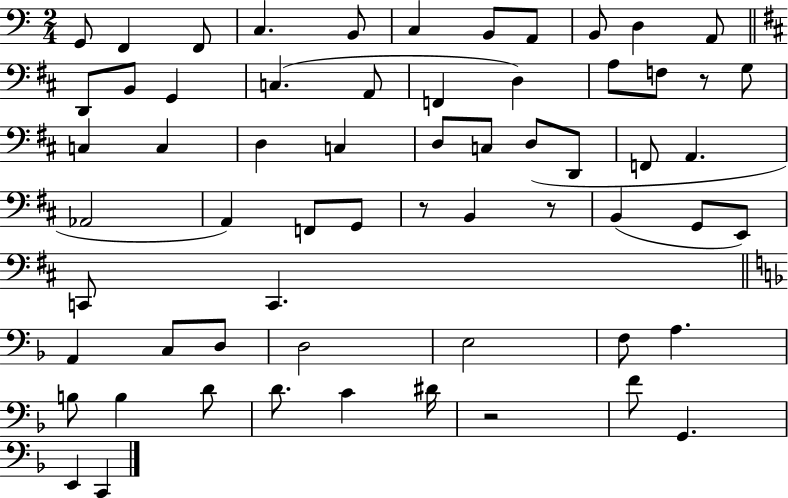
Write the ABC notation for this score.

X:1
T:
M:2/4
L:1/8
K:C clef=bass
G,, F,,2 F,, | C,3 B,, | C,2 B,, A,, | B,, D,2 A,, ||
K:Bm clef=bass
D,, B,, G,,2 | (=C,3 A,, | =F,,2 D,2) | A, =F, z G, |
=C,2 =C,2 | D,2 =C,2 | D, =C, (D, D,, | =F,, A,,3 |
_A,,4 | A,,2) =F,, G,, | z B,,2 z | (B,,2 G,, E,,) |
=C,, =C,,3 ||
K:F clef=bass
A,,2 C, D, | D,4 | E,4 | F, A,3 |
=B, =B,2 D | D3/2 C2 ^D/2 | z4 | F G,,3 |
E,,2 C,,2 |]